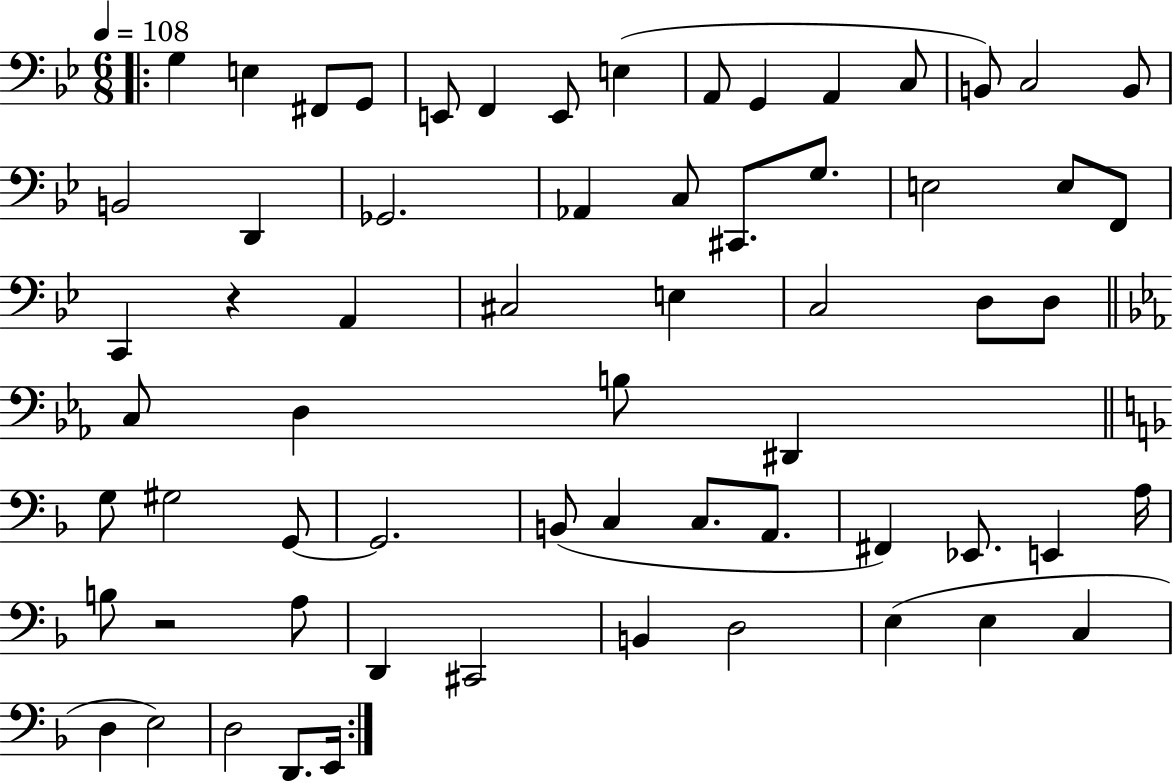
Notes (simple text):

G3/q E3/q F#2/e G2/e E2/e F2/q E2/e E3/q A2/e G2/q A2/q C3/e B2/e C3/h B2/e B2/h D2/q Gb2/h. Ab2/q C3/e C#2/e. G3/e. E3/h E3/e F2/e C2/q R/q A2/q C#3/h E3/q C3/h D3/e D3/e C3/e D3/q B3/e D#2/q G3/e G#3/h G2/e G2/h. B2/e C3/q C3/e. A2/e. F#2/q Eb2/e. E2/q A3/s B3/e R/h A3/e D2/q C#2/h B2/q D3/h E3/q E3/q C3/q D3/q E3/h D3/h D2/e. E2/s